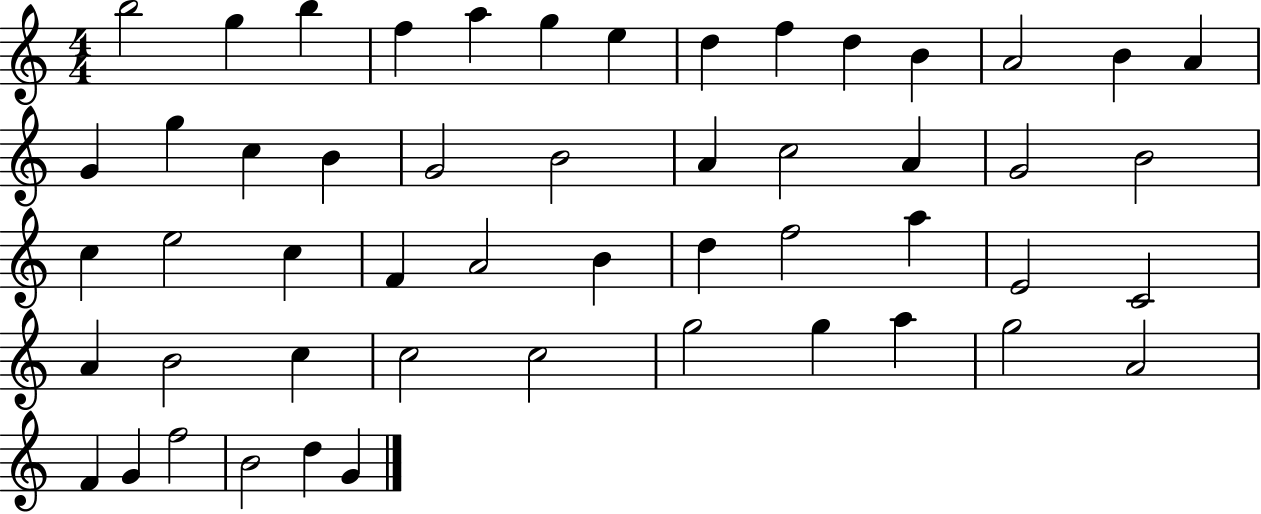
X:1
T:
M:4/4
L:1/8
K:C
b4 g2 b2 | f2 a2 g2 e2 | d2 f2 d2 B2 | A4 B2 A2 |
G2 g2 c2 B2 | G4 B4 | A2 c4 A2 | G4 B4 |
c2 e4 c2 | F2 A4 B2 | d2 f4 a2 | E4 C4 |
A2 B4 c2 | c4 c4 | g4 g2 a2 | g4 A4 |
F2 G2 f4 | B4 d2 G2 |]